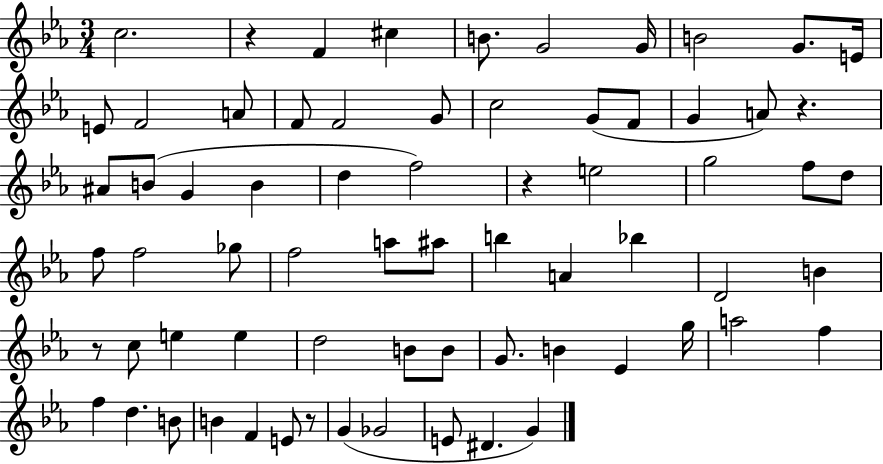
{
  \clef treble
  \numericTimeSignature
  \time 3/4
  \key ees \major
  c''2. | r4 f'4 cis''4 | b'8. g'2 g'16 | b'2 g'8. e'16 | \break e'8 f'2 a'8 | f'8 f'2 g'8 | c''2 g'8( f'8 | g'4 a'8) r4. | \break ais'8 b'8( g'4 b'4 | d''4 f''2) | r4 e''2 | g''2 f''8 d''8 | \break f''8 f''2 ges''8 | f''2 a''8 ais''8 | b''4 a'4 bes''4 | d'2 b'4 | \break r8 c''8 e''4 e''4 | d''2 b'8 b'8 | g'8. b'4 ees'4 g''16 | a''2 f''4 | \break f''4 d''4. b'8 | b'4 f'4 e'8 r8 | g'4( ges'2 | e'8 dis'4. g'4) | \break \bar "|."
}